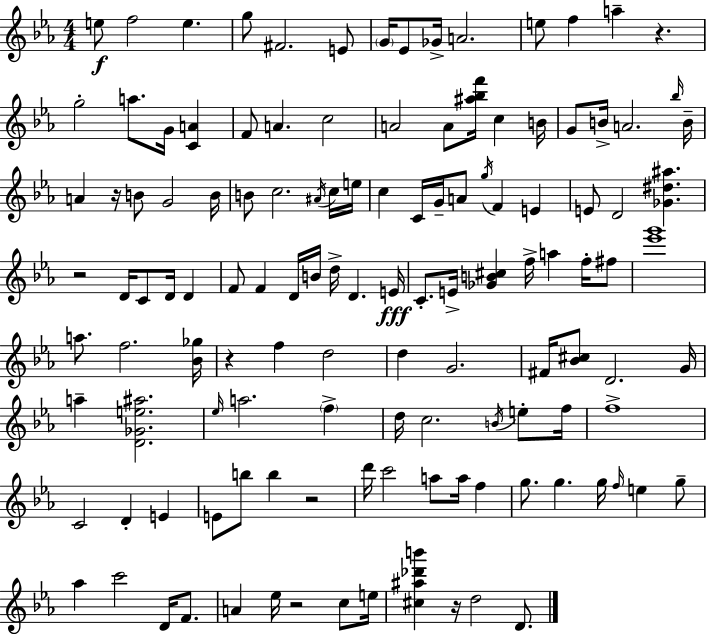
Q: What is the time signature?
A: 4/4